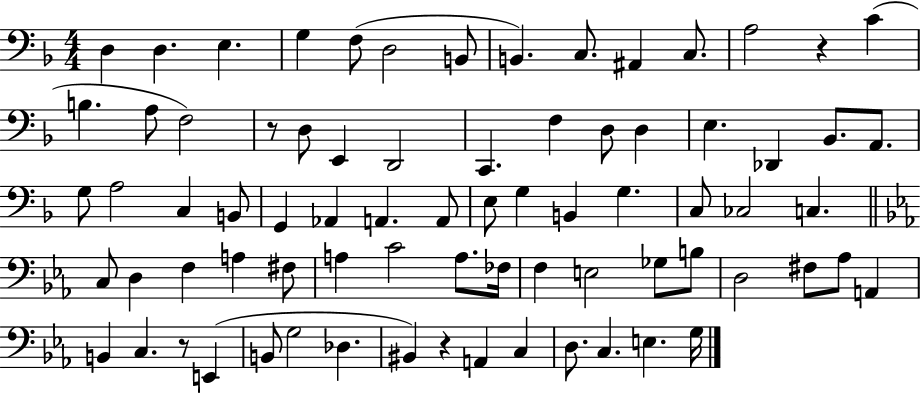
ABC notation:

X:1
T:
M:4/4
L:1/8
K:F clef=bass
D,2 D,3 E,3 | G,2 (F, D,4 =B,, | =B,,3) C,3/2 ^A,,2 C,3/2 | A,4 z2 (C2 |
=B,3 A, F,4) | z D, E,,2 D,,4 | C,,3 F,2 D, D,2 | E,3 _D,,2 B,,3/2 A,,3/2 |
G, A,4 C,2 =B,, | G,,2 _A,,2 =A,,3 =A,, | E, G,2 =B,,2 G,3 | C, _C,4 =C,3 ||
K:Cm clef=bass
C, D,2 F,2 =A,2 ^F, | =A,2 C4 =A,3/2 _F,/2 | F,2 =E,4 _G, =B, | D,4 ^F, A, =A,,2 |
=B,,2 C,3 z (=E,,2 | =B,, G,4 _D,3 | ^B,,2) z2 =A,,2 C,2 | D,3/2 C,3 =E,3 G,/2 |]